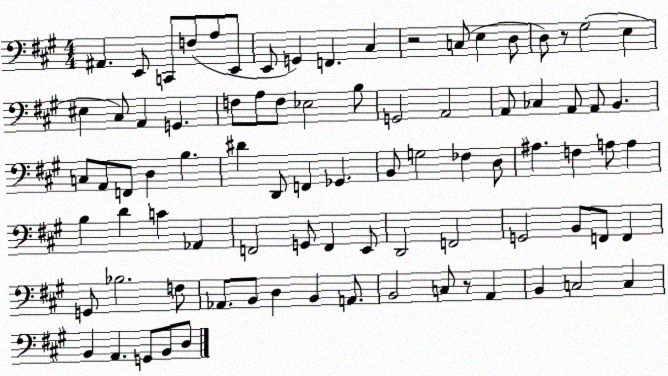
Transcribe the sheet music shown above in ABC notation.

X:1
T:
M:4/4
L:1/8
K:A clef=bass
^A,,3 E,, =C,, (=F, =A, E,, | E,, =G,,2) =F,,3 C,2 | z4 (=C, E,2 D, | D,) z (G,4 E,2 |
^E,2 C,) A,,2 =G,,3 | =F, A, =F, _E,4 B, | =G,,4 A,,4 | A,, _C,2 A,, A,, B,,3 |
=C, A,, =F,, D,2 B,3 | ^D2 =D,, =F,,2 _G,,3 | B,, =G,4 _F,2 D, | ^A,3 =F,2 =A, =A,2 |
B,2 D2 =C2 _A,,2 | =F,,4 =G,, =F,,2 E,, | D,,4 =F,,4 | =G,,4 B,, =F,, =F,,2 |
=G,, _B,6 =F, | _A,,3/2 B,, D,2 B,,2 =A,,3/2 | B,,4 =C, z A,,2 | B,,2 =C,4 =C,2 |
B,,2 A,,3 =G,, B,, D, |]